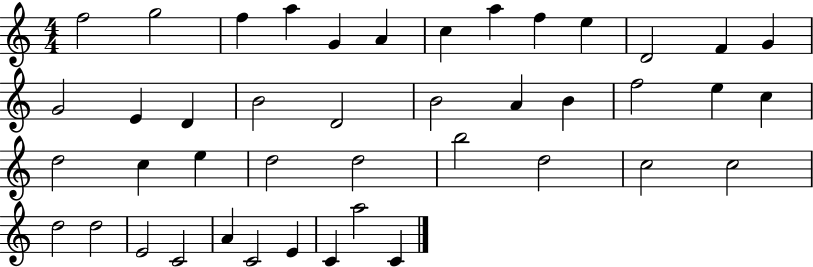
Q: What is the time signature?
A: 4/4